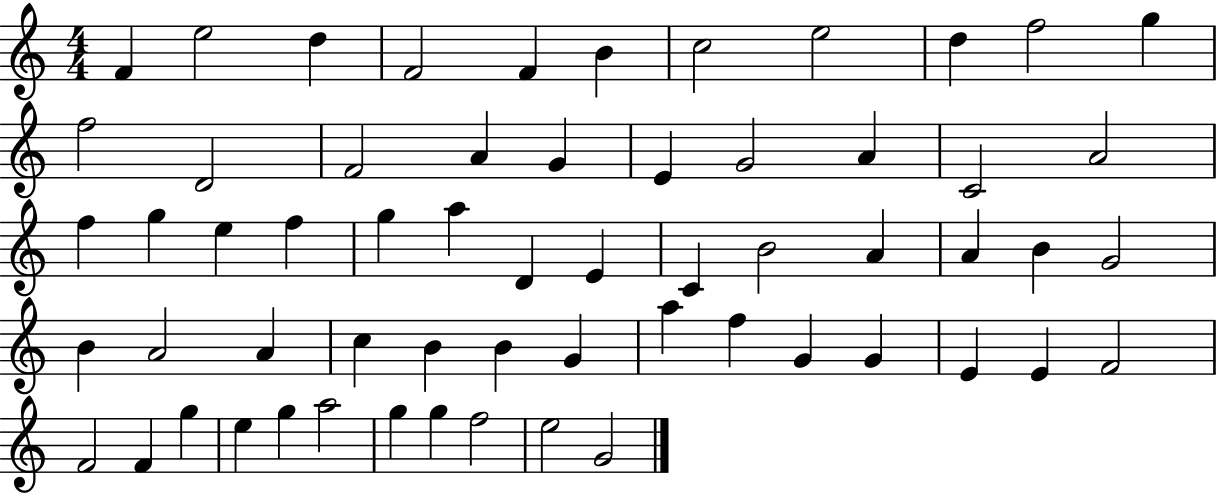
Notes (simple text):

F4/q E5/h D5/q F4/h F4/q B4/q C5/h E5/h D5/q F5/h G5/q F5/h D4/h F4/h A4/q G4/q E4/q G4/h A4/q C4/h A4/h F5/q G5/q E5/q F5/q G5/q A5/q D4/q E4/q C4/q B4/h A4/q A4/q B4/q G4/h B4/q A4/h A4/q C5/q B4/q B4/q G4/q A5/q F5/q G4/q G4/q E4/q E4/q F4/h F4/h F4/q G5/q E5/q G5/q A5/h G5/q G5/q F5/h E5/h G4/h